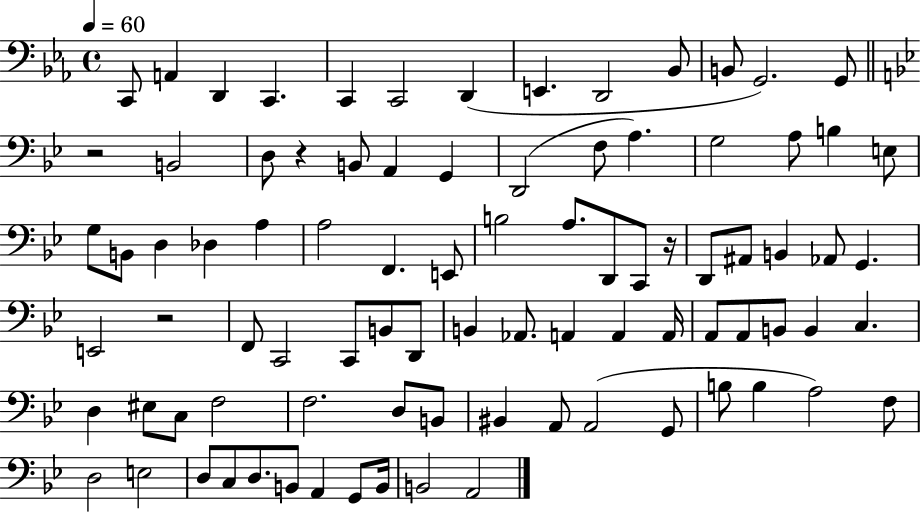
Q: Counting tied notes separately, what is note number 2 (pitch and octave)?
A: A2